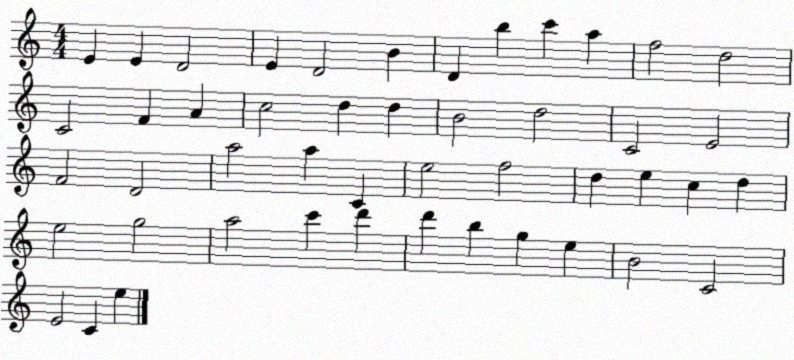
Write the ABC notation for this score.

X:1
T:
M:4/4
L:1/8
K:C
E2 E2 D4 | E2 D4 B2 | D2 b2 c'2 a2 | f4 d4 |
C4 F2 A2 | c4 d2 d2 | B4 d4 | C4 E4 |
F4 D4 | a4 a2 C2 | e4 f4 | d2 e2 c2 d2 |
e4 g4 | a4 c'2 d'2 | d'2 b2 g2 e2 | B4 C4 |
E4 C2 e2 |]